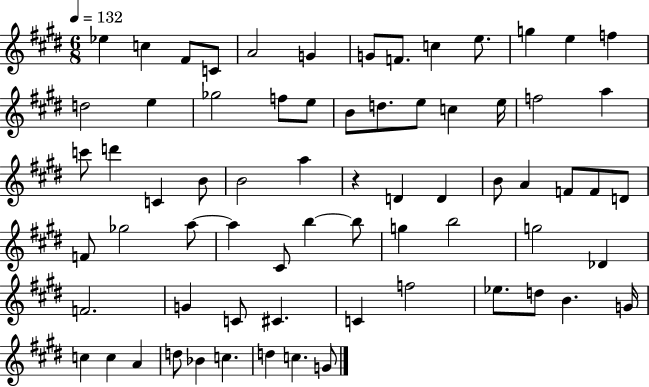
Eb5/q C5/q F#4/e C4/e A4/h G4/q G4/e F4/e. C5/q E5/e. G5/q E5/q F5/q D5/h E5/q Gb5/h F5/e E5/e B4/e D5/e. E5/e C5/q E5/s F5/h A5/q C6/e D6/q C4/q B4/e B4/h A5/q R/q D4/q D4/q B4/e A4/q F4/e F4/e D4/e F4/e Gb5/h A5/e A5/q C#4/e B5/q B5/e G5/q B5/h G5/h Db4/q F4/h. G4/q C4/e C#4/q. C4/q F5/h Eb5/e. D5/e B4/q. G4/s C5/q C5/q A4/q D5/e Bb4/q C5/q. D5/q C5/q. G4/e